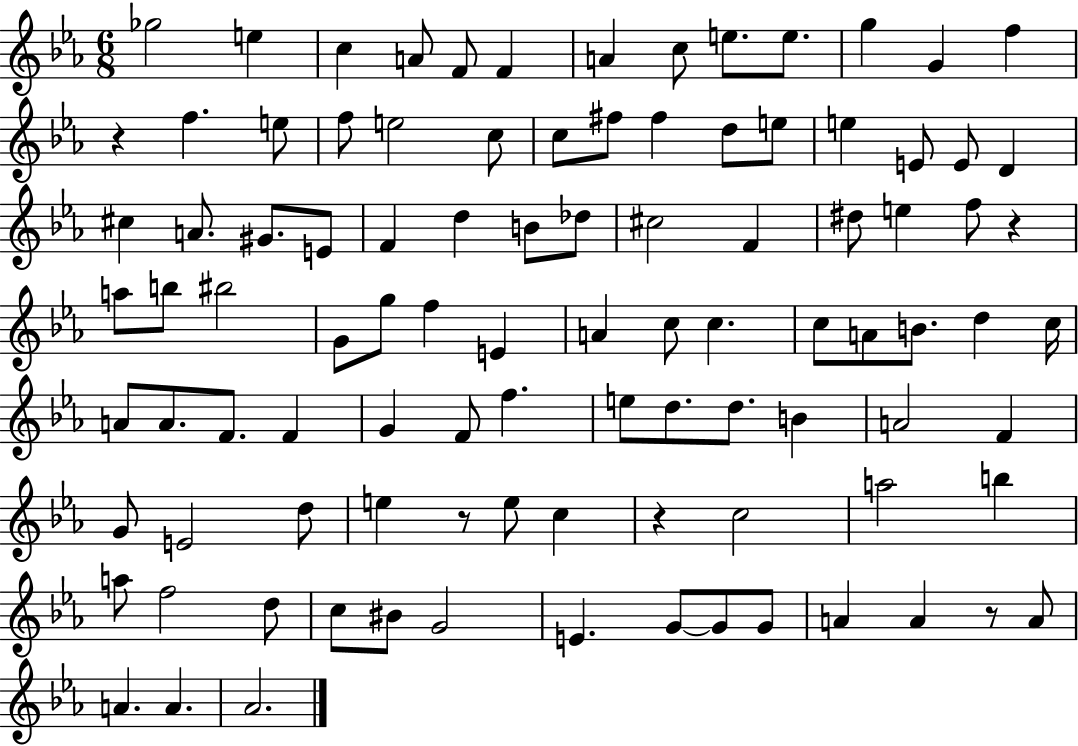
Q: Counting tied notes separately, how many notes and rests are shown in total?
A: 98